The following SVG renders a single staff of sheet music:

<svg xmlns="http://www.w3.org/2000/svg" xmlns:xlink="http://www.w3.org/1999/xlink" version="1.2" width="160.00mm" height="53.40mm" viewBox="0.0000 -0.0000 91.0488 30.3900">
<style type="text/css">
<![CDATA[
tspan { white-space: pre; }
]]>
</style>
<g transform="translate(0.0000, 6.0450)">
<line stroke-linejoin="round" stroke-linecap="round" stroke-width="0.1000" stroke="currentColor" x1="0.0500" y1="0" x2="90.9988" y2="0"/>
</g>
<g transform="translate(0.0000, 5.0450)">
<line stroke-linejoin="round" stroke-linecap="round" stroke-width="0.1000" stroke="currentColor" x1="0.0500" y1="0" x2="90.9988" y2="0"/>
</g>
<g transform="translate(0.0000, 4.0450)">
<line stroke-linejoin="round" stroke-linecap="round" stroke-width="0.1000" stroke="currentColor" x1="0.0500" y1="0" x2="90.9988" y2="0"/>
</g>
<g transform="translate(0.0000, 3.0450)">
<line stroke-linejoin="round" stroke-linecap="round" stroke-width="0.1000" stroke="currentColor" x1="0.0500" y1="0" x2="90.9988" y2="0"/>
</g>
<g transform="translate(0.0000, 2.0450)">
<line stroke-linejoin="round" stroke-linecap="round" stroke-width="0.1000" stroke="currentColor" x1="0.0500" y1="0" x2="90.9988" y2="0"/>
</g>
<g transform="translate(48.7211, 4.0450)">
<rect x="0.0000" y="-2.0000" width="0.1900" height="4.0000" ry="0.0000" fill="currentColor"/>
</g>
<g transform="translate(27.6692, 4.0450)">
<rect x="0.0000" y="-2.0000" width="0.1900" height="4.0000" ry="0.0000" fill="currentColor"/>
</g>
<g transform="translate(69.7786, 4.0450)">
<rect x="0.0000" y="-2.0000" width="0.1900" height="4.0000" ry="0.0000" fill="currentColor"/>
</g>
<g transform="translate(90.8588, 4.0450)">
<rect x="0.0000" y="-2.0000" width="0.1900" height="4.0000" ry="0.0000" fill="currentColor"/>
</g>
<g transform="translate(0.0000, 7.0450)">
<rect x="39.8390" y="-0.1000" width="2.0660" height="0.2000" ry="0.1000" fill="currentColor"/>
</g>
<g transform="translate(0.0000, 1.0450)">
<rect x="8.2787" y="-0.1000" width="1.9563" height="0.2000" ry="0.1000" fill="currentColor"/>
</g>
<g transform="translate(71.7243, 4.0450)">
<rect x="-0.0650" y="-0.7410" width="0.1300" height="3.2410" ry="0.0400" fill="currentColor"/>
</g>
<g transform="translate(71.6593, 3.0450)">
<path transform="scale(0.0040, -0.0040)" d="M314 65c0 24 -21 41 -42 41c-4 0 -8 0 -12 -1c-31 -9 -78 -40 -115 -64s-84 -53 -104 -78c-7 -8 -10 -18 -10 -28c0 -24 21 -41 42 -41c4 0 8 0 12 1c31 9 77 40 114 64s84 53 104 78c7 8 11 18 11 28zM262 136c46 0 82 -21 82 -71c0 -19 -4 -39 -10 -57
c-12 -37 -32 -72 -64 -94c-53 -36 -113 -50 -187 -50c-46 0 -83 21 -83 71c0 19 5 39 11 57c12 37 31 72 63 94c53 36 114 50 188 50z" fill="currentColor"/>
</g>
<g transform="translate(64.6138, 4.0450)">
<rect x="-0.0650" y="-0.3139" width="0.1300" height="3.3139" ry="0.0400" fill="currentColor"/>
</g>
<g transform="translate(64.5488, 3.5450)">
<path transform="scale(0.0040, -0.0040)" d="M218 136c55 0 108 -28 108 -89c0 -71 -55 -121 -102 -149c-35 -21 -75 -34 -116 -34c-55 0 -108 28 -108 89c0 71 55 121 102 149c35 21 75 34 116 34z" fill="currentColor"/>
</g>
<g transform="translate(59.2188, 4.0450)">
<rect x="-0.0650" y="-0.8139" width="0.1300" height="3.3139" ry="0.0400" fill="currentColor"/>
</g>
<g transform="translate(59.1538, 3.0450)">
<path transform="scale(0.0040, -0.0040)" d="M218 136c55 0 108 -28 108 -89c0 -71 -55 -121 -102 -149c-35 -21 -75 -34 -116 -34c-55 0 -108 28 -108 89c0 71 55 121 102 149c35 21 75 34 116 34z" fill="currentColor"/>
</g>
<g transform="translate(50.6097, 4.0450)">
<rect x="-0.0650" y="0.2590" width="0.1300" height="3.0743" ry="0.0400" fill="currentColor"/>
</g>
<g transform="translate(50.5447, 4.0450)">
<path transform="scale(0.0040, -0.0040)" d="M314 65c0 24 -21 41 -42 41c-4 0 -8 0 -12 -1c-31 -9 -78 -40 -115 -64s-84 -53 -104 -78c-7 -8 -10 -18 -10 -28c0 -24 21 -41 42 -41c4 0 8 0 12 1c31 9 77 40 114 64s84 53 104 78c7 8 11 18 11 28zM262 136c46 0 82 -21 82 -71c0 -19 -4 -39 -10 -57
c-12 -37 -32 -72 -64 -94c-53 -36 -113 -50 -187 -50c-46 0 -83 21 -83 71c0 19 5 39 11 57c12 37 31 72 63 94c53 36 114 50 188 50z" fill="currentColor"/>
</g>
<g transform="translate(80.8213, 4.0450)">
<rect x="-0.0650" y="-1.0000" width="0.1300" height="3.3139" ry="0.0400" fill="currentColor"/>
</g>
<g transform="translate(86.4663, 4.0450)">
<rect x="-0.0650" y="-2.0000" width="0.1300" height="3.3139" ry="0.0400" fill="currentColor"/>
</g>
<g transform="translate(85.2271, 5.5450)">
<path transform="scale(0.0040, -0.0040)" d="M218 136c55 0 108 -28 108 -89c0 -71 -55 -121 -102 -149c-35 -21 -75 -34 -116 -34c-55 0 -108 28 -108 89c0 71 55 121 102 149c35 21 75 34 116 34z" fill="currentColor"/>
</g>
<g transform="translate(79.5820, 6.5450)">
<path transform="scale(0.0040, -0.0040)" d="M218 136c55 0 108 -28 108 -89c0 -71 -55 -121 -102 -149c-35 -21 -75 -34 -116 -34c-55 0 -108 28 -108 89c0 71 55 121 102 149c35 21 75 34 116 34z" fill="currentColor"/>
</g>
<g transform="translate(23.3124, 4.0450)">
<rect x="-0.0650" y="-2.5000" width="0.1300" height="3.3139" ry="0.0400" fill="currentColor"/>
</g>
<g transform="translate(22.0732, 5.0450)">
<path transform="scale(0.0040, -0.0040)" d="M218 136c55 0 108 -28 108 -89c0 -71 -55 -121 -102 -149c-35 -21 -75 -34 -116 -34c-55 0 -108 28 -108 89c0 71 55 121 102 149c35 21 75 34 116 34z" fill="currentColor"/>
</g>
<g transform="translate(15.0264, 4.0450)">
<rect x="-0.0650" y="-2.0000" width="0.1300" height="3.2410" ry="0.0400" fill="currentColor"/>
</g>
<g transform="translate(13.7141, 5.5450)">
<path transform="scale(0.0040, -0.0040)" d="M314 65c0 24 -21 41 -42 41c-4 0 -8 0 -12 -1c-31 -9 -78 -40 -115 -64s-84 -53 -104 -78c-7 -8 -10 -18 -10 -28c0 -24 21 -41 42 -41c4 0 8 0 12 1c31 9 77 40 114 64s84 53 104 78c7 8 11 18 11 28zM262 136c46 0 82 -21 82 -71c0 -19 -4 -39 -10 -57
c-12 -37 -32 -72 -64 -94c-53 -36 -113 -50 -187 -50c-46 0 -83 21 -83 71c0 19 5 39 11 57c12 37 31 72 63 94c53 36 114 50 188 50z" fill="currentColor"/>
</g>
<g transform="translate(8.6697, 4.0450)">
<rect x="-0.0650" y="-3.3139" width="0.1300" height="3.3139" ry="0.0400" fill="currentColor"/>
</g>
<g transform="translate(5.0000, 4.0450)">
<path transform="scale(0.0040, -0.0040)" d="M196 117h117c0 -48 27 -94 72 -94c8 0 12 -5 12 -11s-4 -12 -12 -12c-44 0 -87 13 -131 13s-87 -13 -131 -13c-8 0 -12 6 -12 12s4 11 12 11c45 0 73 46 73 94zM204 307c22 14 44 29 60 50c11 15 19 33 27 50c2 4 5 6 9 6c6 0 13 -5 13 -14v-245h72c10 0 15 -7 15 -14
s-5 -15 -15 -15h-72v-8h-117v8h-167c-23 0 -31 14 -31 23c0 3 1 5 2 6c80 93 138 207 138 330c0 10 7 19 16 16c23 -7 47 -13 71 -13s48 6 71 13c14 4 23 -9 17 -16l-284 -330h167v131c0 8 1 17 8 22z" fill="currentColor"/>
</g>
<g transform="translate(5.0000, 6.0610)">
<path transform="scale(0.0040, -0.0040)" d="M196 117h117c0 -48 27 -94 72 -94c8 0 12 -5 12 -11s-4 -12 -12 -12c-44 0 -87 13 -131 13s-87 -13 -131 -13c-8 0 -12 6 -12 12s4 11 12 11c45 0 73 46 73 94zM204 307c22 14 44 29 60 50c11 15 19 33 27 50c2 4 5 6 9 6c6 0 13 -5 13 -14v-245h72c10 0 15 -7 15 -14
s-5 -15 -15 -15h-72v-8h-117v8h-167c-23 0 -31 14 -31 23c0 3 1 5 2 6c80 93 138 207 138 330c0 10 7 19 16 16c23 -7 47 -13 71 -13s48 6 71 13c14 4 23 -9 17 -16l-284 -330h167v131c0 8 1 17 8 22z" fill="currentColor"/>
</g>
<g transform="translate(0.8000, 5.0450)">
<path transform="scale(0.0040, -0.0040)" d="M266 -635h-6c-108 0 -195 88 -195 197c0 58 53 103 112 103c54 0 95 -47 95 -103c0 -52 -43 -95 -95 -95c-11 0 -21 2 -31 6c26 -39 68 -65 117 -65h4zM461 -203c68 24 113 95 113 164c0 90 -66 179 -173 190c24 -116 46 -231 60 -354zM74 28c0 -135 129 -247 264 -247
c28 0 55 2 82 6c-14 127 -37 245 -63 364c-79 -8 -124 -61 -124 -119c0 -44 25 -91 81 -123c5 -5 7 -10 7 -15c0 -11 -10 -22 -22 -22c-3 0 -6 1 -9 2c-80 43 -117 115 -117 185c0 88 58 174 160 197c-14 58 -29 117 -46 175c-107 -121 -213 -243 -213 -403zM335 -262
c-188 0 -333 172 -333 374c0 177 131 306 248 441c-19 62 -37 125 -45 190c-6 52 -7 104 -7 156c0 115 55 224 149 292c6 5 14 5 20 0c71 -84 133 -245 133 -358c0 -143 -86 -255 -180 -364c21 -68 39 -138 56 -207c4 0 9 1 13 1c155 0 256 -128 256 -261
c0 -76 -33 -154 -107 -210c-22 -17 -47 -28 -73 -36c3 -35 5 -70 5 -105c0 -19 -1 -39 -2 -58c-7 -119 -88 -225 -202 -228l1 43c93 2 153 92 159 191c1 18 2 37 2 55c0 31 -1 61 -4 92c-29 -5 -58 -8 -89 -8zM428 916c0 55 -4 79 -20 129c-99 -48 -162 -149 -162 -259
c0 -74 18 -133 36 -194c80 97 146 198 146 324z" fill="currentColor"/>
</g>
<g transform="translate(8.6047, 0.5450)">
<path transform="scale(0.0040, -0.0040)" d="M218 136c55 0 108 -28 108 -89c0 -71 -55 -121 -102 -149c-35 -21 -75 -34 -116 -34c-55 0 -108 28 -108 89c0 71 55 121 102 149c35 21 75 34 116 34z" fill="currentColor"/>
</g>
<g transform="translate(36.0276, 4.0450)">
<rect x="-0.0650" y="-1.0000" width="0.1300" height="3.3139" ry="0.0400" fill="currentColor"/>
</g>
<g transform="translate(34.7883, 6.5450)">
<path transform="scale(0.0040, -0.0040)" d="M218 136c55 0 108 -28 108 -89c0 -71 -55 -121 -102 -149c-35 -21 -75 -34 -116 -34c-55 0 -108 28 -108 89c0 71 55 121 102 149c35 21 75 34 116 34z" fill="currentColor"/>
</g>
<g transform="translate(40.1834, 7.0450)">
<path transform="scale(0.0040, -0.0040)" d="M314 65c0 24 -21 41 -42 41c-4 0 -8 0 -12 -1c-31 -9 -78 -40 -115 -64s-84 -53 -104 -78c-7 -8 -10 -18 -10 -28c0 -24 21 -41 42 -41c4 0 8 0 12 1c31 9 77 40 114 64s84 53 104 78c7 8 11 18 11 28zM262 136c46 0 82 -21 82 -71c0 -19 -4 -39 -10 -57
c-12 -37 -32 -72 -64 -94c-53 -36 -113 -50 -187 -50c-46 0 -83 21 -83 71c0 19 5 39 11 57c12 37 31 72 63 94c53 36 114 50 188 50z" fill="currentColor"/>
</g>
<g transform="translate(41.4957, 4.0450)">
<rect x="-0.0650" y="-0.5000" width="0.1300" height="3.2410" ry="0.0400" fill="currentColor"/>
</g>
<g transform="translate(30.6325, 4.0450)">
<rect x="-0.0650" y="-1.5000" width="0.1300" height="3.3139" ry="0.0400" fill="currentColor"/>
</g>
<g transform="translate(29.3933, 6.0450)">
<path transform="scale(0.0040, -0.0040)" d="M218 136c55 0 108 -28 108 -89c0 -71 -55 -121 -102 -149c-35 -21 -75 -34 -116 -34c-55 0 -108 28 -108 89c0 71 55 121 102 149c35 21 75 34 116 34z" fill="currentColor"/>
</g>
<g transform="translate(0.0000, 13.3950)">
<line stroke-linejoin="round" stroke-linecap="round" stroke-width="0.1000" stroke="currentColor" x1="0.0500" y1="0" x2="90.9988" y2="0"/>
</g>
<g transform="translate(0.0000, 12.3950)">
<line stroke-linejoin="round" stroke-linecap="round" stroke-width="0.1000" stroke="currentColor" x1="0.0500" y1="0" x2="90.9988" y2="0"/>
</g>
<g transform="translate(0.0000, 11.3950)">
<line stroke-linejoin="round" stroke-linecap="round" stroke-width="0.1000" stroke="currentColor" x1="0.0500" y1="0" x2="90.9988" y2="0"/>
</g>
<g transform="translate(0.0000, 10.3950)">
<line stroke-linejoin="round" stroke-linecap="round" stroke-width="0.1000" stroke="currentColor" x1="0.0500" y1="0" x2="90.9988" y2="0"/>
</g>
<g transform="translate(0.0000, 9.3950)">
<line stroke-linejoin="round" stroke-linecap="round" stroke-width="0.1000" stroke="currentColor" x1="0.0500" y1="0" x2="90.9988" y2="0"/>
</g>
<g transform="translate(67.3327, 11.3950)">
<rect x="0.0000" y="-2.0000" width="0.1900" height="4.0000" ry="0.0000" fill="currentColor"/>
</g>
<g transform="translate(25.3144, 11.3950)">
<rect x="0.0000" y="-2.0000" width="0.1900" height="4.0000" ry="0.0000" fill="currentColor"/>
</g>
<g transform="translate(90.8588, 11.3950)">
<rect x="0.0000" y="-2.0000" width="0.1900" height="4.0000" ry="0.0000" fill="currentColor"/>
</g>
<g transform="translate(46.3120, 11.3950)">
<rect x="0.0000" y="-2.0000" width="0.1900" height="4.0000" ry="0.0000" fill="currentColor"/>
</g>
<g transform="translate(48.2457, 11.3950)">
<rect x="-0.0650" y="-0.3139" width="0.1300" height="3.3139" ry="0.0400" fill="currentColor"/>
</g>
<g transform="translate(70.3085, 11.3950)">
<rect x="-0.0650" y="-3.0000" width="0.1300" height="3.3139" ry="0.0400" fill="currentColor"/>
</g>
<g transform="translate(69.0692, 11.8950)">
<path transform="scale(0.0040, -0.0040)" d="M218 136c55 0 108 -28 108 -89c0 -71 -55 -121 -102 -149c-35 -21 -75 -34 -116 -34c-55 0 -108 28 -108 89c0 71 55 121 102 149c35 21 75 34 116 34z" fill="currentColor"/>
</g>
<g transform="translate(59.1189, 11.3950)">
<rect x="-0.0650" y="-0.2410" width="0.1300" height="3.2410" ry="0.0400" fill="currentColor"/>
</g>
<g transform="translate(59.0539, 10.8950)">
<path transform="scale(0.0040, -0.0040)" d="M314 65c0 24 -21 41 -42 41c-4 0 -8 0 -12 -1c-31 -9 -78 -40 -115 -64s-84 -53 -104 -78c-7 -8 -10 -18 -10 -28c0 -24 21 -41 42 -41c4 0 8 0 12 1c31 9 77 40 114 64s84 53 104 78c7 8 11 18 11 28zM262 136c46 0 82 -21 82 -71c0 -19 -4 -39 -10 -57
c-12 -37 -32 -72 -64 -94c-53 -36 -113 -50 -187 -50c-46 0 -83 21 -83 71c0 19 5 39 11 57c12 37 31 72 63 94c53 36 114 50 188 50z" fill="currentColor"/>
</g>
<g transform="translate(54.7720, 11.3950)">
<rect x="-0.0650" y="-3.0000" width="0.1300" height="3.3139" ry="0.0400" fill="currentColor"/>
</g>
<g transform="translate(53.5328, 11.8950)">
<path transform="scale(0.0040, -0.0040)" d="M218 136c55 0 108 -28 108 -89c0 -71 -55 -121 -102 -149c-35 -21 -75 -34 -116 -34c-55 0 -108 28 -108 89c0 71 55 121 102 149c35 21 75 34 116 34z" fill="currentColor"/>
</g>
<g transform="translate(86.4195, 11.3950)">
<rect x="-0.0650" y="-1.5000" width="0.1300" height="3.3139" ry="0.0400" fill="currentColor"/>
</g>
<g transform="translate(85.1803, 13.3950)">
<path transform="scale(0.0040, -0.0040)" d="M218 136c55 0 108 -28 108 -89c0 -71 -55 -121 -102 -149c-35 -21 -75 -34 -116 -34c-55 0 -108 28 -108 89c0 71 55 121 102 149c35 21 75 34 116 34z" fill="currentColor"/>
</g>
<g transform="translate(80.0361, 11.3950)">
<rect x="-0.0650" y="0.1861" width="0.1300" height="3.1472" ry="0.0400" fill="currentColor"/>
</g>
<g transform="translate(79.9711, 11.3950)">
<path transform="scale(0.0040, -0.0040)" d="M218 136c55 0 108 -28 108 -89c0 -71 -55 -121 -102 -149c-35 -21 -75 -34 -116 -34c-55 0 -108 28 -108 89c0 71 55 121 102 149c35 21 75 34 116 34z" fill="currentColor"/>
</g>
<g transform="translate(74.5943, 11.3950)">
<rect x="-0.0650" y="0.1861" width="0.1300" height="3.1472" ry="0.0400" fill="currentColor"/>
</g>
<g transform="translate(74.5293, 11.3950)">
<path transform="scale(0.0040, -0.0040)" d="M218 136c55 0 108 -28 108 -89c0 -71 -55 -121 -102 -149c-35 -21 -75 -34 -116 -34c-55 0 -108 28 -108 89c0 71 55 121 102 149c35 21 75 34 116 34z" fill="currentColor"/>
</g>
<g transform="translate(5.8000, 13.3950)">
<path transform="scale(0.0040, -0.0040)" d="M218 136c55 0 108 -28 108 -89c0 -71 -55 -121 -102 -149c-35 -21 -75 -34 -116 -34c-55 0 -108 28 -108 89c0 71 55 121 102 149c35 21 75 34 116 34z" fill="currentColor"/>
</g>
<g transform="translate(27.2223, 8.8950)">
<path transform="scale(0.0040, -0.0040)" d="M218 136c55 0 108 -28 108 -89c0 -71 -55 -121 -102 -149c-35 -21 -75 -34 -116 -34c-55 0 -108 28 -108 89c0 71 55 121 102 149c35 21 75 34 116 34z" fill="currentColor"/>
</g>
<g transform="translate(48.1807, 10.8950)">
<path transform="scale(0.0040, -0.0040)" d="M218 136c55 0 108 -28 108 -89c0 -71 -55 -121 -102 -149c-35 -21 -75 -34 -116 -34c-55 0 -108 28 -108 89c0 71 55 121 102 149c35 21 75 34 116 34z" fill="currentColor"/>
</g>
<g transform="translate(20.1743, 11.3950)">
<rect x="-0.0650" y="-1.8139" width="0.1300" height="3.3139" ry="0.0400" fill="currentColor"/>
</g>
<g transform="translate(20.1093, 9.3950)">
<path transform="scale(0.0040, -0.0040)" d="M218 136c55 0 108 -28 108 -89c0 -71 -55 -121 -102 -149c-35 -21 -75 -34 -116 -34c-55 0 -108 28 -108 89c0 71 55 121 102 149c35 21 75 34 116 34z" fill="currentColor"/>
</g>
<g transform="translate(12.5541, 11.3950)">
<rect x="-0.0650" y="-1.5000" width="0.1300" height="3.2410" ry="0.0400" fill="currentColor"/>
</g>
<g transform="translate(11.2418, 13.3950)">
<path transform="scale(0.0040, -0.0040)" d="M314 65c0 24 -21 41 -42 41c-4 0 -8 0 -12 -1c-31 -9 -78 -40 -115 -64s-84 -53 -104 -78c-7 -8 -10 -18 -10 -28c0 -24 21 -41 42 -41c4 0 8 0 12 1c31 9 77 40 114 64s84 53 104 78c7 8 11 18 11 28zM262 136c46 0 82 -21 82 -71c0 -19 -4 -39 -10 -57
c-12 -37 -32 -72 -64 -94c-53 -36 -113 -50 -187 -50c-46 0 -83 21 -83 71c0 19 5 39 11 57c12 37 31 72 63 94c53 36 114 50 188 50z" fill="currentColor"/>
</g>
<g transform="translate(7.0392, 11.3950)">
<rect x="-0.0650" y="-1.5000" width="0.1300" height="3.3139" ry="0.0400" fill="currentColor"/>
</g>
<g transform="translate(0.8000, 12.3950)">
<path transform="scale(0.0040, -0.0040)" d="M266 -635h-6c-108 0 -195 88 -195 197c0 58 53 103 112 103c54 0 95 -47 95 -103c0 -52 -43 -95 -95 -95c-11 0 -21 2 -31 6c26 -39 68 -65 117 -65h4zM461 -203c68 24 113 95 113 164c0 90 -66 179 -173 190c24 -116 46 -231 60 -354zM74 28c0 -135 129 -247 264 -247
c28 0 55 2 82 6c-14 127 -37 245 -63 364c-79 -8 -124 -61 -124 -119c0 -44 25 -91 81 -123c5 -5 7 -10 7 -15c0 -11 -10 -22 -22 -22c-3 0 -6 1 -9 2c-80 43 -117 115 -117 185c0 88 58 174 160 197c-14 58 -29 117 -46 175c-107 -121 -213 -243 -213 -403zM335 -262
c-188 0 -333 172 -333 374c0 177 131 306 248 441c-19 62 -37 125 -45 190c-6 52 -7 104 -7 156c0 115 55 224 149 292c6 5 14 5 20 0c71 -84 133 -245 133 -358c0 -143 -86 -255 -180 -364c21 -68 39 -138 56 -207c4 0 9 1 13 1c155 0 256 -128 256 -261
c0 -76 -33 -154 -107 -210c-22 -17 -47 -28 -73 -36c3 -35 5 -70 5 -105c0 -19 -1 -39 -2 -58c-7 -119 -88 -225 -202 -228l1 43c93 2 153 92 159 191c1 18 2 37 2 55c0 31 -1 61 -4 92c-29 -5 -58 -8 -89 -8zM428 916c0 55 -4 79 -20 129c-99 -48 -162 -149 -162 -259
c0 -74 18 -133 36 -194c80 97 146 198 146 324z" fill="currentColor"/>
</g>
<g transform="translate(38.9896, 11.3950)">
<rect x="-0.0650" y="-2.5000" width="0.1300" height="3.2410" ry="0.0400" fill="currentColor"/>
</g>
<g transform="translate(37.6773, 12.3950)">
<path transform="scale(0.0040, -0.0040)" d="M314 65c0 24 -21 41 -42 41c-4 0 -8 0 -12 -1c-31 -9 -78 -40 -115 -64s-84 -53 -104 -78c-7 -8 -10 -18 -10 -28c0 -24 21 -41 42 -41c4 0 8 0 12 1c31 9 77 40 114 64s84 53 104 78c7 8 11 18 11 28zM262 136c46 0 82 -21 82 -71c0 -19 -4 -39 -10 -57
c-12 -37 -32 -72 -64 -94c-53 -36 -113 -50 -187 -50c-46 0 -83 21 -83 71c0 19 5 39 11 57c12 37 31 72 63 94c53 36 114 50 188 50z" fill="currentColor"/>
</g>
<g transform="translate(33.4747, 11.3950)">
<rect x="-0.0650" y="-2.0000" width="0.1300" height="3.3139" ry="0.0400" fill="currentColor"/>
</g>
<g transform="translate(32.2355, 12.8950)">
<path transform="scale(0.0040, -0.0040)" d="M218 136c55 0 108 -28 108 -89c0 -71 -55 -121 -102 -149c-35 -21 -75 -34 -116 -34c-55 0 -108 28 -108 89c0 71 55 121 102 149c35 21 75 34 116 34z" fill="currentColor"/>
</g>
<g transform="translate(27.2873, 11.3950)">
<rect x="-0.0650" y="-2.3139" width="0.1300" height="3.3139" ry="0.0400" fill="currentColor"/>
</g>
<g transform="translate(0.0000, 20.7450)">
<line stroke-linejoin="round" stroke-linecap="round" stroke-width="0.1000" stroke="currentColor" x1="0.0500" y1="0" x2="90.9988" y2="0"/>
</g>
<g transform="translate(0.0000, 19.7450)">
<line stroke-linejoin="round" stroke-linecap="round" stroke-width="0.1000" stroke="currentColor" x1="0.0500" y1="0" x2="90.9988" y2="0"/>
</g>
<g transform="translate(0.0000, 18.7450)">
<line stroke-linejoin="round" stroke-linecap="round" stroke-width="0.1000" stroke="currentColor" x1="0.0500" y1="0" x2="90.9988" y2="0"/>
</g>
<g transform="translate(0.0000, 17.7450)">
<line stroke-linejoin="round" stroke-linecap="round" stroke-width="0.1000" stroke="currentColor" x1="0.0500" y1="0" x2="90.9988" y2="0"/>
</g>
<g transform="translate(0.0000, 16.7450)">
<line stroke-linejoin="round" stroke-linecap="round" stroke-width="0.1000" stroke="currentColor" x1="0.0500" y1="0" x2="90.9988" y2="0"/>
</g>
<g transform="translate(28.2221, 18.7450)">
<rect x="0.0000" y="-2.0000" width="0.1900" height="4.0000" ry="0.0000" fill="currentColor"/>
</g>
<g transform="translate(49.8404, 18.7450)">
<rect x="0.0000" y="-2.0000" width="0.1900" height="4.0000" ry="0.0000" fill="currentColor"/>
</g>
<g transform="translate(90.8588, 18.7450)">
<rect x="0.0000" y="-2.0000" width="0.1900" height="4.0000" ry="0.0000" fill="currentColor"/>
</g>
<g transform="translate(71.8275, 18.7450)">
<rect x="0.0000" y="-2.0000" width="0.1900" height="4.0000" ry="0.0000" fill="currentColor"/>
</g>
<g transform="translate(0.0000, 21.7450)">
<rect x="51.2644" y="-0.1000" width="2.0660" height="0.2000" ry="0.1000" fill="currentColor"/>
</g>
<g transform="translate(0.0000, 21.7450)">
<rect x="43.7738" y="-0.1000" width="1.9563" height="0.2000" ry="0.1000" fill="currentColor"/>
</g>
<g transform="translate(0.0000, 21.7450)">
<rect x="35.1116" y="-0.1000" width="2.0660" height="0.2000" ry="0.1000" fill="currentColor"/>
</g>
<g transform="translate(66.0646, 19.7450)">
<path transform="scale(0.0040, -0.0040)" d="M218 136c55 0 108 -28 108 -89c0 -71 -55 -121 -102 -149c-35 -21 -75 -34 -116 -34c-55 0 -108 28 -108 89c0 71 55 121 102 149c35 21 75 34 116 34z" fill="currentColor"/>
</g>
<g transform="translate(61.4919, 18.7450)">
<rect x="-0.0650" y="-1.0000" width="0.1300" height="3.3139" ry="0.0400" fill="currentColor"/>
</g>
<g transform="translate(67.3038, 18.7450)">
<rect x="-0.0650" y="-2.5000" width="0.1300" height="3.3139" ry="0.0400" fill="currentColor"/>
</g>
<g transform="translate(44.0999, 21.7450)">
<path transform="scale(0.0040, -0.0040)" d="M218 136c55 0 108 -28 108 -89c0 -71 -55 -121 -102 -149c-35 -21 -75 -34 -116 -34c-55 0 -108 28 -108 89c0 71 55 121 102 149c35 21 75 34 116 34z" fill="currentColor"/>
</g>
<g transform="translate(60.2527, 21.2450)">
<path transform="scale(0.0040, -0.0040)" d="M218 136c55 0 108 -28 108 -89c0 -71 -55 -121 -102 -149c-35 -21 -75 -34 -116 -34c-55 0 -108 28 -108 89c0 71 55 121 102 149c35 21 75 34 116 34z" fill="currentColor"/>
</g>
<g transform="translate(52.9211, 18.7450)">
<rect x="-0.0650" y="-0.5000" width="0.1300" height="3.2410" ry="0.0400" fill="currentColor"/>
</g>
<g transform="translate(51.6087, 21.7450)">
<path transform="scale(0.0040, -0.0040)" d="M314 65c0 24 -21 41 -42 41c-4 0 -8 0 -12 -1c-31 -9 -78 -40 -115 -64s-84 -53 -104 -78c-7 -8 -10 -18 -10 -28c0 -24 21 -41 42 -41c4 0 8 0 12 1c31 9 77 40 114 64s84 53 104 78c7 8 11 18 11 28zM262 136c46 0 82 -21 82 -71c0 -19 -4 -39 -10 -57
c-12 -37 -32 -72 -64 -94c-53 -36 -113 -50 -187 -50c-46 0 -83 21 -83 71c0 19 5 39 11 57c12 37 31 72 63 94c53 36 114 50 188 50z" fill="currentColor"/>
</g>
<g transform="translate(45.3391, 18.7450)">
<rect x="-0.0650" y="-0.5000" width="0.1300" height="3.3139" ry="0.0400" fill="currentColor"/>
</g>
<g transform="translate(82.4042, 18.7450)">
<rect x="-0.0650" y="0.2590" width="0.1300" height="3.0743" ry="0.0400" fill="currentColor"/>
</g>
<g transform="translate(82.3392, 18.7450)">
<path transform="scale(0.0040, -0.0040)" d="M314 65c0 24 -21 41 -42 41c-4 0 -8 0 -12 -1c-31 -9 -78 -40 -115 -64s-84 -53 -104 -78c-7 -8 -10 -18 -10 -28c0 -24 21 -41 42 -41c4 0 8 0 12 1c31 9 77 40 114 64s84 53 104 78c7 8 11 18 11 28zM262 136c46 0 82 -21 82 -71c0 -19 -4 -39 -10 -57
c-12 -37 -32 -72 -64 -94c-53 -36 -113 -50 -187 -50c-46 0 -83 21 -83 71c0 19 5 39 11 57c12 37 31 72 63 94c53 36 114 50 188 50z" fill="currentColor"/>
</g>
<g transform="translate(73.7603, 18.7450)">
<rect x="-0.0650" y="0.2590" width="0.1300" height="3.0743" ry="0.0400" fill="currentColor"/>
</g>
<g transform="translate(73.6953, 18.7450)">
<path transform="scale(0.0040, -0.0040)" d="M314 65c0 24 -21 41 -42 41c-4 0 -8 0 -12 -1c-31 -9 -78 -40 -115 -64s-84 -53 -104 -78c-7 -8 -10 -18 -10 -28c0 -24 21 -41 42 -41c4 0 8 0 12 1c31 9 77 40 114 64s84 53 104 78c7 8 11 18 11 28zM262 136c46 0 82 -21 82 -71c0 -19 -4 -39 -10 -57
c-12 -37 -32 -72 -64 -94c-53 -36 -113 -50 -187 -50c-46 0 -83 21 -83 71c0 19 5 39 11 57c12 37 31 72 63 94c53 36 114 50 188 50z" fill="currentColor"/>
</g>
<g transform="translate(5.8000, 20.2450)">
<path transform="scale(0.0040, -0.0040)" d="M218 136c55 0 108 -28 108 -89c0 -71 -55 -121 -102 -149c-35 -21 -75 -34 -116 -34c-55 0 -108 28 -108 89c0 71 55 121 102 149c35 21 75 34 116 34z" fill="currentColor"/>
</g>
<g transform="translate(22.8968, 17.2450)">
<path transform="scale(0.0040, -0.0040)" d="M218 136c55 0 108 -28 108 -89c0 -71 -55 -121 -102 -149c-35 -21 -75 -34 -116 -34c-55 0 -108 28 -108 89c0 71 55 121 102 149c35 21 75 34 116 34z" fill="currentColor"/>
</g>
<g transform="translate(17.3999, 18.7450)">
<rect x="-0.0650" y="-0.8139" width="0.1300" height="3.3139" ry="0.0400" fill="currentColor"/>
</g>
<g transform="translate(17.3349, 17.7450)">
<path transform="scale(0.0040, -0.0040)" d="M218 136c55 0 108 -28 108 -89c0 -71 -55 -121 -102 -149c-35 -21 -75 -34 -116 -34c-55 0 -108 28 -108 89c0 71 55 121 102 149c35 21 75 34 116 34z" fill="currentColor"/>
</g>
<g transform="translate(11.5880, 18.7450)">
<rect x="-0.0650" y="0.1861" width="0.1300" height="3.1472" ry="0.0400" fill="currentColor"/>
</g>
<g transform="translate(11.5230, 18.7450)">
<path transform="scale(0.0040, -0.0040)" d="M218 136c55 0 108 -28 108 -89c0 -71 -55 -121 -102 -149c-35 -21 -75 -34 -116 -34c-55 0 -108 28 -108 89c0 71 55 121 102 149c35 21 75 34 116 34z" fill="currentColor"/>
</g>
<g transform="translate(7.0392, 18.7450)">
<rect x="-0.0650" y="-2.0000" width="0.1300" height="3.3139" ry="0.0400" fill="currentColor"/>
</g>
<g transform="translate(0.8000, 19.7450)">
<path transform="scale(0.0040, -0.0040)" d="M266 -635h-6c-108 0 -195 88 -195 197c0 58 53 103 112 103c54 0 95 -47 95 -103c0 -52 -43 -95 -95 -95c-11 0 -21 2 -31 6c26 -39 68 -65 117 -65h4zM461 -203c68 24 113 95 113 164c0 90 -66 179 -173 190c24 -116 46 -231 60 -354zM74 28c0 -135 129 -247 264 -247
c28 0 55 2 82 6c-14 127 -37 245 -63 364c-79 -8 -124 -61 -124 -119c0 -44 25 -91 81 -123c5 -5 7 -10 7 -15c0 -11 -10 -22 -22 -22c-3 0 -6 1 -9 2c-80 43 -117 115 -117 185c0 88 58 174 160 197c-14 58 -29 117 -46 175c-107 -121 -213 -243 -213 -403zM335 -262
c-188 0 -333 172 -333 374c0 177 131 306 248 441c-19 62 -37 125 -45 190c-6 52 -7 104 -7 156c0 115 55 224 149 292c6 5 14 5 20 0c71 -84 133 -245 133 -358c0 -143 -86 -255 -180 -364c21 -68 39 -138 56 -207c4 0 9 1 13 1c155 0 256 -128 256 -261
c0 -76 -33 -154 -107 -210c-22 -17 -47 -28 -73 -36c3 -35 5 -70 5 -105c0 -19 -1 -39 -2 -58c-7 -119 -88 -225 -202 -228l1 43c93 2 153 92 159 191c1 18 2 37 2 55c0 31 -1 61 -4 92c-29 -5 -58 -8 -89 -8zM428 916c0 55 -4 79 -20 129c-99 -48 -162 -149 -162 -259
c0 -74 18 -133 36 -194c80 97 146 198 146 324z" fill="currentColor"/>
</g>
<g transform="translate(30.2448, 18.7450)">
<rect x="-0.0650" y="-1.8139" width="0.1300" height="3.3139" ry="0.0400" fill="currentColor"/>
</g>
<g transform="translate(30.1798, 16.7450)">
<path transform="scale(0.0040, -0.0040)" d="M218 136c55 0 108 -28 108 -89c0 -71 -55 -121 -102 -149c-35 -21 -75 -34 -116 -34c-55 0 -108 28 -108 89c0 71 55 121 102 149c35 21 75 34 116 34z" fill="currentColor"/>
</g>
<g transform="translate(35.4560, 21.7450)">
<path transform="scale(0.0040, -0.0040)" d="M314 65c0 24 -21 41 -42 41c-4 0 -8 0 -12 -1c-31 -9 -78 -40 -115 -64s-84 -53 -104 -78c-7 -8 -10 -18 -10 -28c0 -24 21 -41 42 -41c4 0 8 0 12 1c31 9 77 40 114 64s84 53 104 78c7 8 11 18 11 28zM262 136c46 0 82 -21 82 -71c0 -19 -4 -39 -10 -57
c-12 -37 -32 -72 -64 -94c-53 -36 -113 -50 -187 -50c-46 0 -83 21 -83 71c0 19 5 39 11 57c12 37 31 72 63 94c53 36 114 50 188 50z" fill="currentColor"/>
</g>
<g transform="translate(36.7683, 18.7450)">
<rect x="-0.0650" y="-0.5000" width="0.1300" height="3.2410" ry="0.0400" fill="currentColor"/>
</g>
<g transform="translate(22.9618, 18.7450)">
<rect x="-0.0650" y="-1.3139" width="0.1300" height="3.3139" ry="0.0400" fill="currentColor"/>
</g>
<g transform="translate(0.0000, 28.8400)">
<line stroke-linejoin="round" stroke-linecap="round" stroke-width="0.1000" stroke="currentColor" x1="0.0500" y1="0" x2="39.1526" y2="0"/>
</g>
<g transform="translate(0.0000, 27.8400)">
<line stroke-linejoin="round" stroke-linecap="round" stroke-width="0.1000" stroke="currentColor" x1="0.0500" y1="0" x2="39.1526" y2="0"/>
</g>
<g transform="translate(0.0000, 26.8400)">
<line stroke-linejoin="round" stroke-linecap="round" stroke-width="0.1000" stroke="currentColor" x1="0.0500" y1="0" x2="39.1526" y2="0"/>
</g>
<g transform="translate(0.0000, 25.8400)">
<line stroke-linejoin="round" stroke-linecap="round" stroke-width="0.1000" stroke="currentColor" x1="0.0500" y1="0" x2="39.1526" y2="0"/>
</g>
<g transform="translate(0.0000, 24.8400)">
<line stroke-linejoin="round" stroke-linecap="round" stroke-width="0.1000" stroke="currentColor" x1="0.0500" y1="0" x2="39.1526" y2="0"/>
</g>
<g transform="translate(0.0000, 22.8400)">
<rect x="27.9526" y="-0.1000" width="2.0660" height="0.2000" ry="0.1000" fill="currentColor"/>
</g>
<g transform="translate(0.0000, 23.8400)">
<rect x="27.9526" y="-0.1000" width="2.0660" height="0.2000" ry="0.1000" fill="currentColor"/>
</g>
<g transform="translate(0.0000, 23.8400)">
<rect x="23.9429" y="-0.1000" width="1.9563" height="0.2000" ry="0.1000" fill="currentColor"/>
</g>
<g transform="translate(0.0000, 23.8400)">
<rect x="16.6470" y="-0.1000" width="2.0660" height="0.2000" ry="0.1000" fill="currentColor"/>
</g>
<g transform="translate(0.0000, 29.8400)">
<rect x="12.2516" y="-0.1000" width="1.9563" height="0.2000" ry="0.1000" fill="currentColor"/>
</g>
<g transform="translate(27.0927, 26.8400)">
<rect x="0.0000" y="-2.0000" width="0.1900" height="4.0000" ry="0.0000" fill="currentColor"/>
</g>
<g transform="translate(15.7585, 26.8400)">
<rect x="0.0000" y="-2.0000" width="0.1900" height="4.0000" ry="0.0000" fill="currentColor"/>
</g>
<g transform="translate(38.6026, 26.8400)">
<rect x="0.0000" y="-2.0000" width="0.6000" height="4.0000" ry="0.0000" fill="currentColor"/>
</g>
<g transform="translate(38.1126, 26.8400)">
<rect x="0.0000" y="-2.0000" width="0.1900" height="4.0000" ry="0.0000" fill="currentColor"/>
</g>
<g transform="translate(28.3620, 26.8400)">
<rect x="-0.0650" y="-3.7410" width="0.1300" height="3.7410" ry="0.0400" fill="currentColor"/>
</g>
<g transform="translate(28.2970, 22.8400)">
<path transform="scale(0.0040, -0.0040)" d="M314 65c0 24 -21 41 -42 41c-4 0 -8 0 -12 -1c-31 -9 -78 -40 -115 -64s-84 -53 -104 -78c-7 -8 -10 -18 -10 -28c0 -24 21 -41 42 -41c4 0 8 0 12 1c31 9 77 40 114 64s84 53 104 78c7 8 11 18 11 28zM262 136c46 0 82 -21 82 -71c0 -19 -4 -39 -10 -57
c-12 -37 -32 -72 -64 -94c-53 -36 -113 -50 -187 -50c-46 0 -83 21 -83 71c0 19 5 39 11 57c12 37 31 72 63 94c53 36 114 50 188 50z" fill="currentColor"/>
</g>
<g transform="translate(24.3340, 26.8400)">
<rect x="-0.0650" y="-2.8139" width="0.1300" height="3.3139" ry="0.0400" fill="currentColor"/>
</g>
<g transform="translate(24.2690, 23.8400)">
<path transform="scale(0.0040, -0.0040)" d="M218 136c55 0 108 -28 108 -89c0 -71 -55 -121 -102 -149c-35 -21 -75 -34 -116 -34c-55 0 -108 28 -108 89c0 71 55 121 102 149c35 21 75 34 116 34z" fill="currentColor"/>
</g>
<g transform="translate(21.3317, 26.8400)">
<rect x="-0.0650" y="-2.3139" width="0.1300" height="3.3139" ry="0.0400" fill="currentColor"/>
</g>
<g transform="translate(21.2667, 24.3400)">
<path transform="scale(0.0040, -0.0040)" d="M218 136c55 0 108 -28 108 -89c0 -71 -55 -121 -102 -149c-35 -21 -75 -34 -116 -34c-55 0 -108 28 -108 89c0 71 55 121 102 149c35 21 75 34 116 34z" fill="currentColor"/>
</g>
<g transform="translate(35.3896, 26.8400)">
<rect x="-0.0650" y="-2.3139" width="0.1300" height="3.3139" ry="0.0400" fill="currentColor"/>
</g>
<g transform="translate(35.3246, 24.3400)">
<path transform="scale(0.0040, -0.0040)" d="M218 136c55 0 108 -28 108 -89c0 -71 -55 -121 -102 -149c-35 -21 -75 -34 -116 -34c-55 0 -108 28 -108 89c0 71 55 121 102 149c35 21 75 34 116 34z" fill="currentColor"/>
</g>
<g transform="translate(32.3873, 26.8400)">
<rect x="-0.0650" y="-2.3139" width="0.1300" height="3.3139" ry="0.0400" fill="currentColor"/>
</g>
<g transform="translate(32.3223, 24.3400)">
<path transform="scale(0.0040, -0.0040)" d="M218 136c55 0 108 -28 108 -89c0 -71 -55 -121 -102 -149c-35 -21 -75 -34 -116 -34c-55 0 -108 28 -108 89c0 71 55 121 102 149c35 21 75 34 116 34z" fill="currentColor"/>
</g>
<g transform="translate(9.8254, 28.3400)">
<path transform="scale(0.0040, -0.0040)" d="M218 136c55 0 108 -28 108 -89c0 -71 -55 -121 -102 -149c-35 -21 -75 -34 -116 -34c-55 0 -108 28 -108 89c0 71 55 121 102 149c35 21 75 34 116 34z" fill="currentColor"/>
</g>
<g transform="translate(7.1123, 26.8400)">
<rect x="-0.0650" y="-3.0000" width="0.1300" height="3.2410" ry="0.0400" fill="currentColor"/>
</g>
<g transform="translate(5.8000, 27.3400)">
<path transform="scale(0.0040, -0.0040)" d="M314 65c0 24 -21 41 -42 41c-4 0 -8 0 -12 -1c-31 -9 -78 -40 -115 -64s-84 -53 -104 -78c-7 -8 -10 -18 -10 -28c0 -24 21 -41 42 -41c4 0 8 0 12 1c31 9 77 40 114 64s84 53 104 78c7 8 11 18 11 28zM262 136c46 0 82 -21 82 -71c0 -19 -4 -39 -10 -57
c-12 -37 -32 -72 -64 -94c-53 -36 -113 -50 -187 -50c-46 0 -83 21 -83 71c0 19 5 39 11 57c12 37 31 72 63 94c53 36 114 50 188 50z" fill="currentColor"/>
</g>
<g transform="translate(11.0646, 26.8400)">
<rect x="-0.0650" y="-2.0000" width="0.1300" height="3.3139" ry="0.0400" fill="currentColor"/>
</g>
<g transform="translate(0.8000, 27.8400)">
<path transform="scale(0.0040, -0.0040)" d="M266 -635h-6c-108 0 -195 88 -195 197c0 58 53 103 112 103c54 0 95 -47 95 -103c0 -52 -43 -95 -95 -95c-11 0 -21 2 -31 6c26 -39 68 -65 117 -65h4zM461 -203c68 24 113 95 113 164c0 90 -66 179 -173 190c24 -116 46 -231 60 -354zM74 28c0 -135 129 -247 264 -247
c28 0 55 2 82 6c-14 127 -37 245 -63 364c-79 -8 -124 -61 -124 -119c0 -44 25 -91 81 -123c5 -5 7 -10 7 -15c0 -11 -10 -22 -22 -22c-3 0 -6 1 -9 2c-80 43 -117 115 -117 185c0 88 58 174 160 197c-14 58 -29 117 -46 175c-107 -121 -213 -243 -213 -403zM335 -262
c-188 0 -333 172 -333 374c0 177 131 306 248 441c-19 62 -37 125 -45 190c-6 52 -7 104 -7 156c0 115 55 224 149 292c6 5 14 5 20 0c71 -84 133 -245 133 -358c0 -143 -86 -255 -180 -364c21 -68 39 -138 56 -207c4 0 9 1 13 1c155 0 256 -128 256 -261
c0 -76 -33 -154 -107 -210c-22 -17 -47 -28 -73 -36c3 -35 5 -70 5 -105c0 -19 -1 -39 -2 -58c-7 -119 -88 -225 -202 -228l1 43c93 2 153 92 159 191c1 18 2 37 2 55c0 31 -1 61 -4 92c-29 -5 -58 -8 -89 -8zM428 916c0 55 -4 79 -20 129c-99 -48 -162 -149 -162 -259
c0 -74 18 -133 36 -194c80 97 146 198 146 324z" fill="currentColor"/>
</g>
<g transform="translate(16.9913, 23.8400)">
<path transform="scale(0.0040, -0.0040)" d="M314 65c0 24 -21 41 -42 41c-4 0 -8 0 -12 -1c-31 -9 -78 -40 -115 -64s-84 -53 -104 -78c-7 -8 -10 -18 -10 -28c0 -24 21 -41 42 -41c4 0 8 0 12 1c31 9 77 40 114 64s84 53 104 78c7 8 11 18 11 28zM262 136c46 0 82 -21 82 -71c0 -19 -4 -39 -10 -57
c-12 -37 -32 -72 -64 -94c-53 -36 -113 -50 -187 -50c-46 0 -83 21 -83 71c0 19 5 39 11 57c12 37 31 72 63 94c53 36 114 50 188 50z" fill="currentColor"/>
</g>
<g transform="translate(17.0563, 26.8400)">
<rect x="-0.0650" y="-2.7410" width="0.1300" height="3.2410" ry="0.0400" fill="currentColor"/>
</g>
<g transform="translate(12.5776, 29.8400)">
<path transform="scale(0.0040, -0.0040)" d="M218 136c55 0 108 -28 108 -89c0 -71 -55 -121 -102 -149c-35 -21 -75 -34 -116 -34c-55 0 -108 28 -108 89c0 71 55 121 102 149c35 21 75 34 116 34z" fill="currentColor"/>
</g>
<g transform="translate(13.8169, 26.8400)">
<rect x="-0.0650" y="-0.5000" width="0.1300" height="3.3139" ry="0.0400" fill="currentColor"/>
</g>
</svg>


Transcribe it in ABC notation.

X:1
T:
M:4/4
L:1/8
K:C
b2 F4 G2 | E2 D2 C4 | B4 d2 c2 | d4 D2 F2 |
E2 E4 f2 | g2 F2 G4 | c2 A2 c4 | A2 B2 B2 E2 |
F2 B2 d2 e2 | f2 C4 C2 | C4 D2 G2 | B4 B4 |
A4 F2 C2 | a4 g2 a2 | c'4 g2 g2 |]